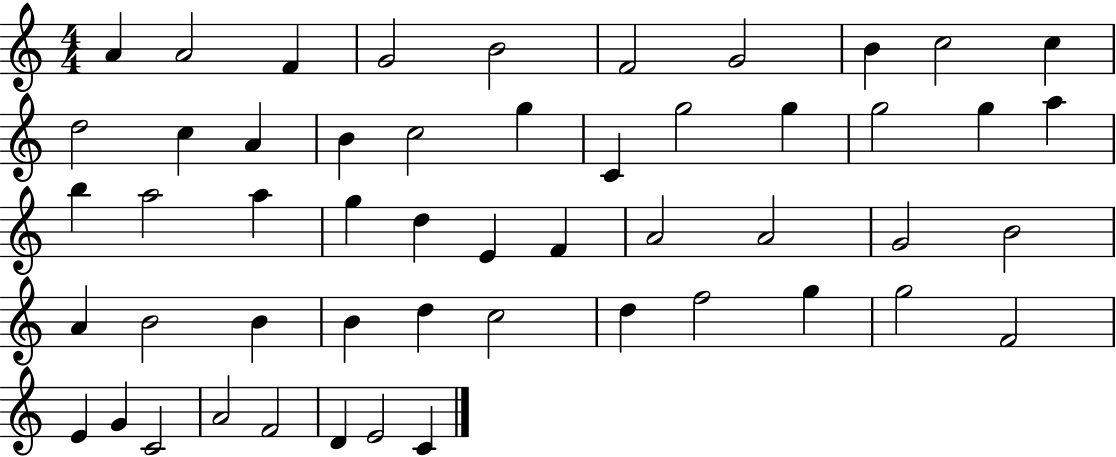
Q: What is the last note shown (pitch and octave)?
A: C4